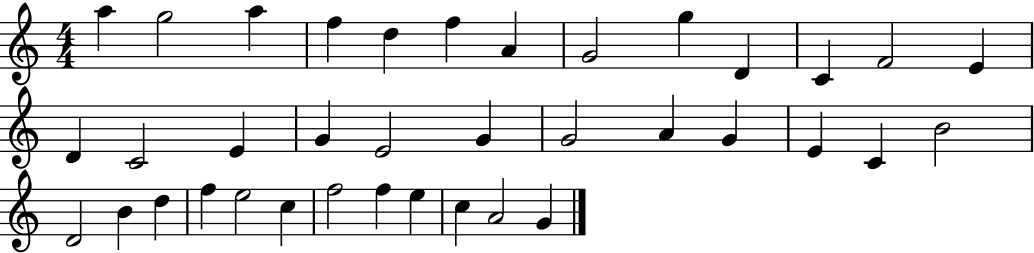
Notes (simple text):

A5/q G5/h A5/q F5/q D5/q F5/q A4/q G4/h G5/q D4/q C4/q F4/h E4/q D4/q C4/h E4/q G4/q E4/h G4/q G4/h A4/q G4/q E4/q C4/q B4/h D4/h B4/q D5/q F5/q E5/h C5/q F5/h F5/q E5/q C5/q A4/h G4/q